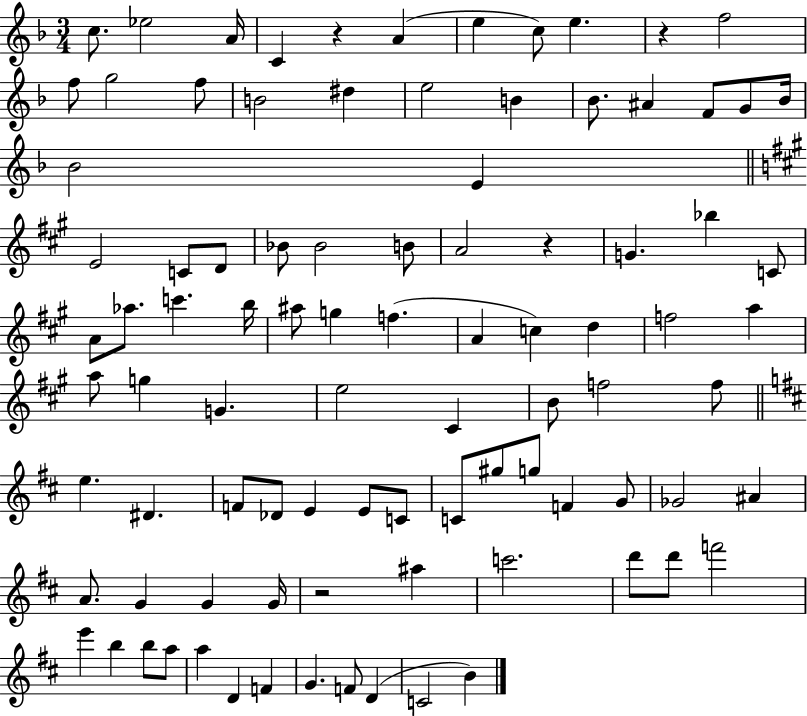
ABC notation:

X:1
T:
M:3/4
L:1/8
K:F
c3/2 _e4 A/2 | C2 z2 (A2 | e2 c) e3 | z2 f4 |
f g4 f | =B4 ^d2 | e4 =B2 | B3/2 ^A2 F G B/2 |
B4 E2 ||
K:A
E4 =C D | _B _B4 =B | A4 z2 | =G3 _b2 =C |
A _a3/2 =c'3 b/2 | ^a =g2 (=f3 | A2 =c2) d2 | =f4 a2 |
a =g2 =G3 | e4 C2 | B =f4 =f ||
K:D
e3 ^D3 | =F _D E2 E =C | =C ^g =g =F2 =G | _G4 ^A2 |
A3/2 G2 G2 G/2 | z4 ^a2 | =c'6 | d' d' =f'4 |
e'2 b2 b a | a2 D2 =F2 | G3 =F (D2 | =C4 B2) |]